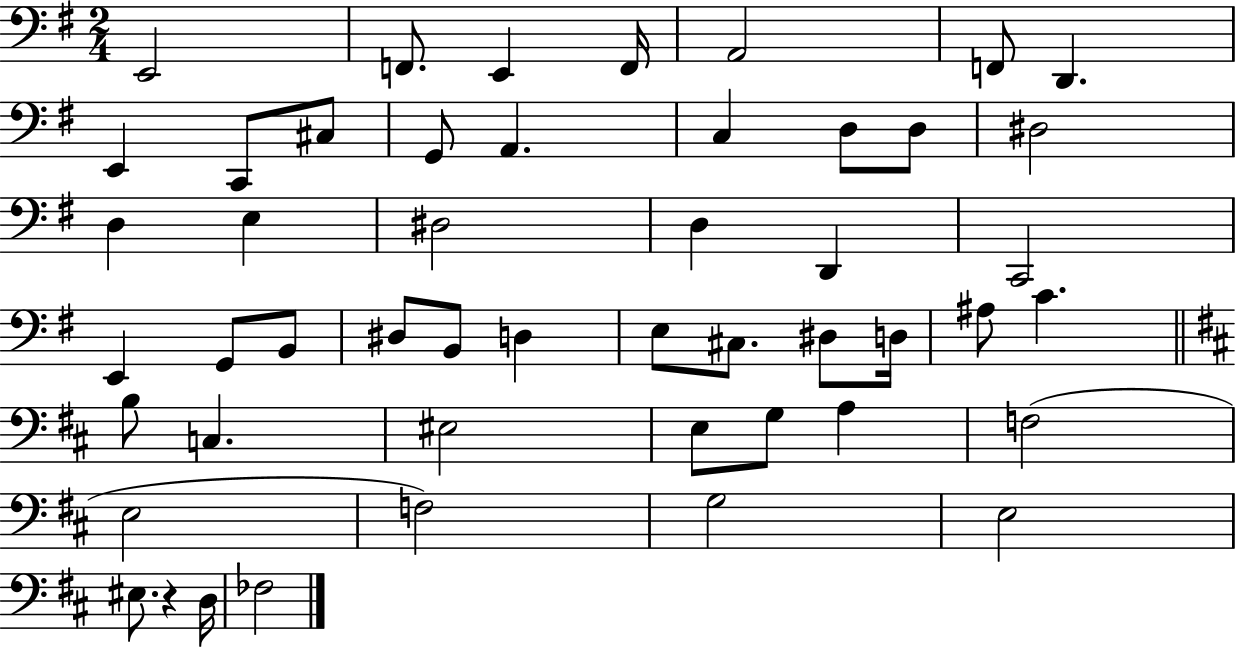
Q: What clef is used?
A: bass